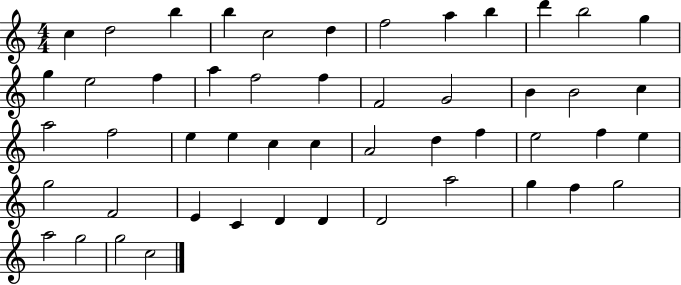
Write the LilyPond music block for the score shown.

{
  \clef treble
  \numericTimeSignature
  \time 4/4
  \key c \major
  c''4 d''2 b''4 | b''4 c''2 d''4 | f''2 a''4 b''4 | d'''4 b''2 g''4 | \break g''4 e''2 f''4 | a''4 f''2 f''4 | f'2 g'2 | b'4 b'2 c''4 | \break a''2 f''2 | e''4 e''4 c''4 c''4 | a'2 d''4 f''4 | e''2 f''4 e''4 | \break g''2 f'2 | e'4 c'4 d'4 d'4 | d'2 a''2 | g''4 f''4 g''2 | \break a''2 g''2 | g''2 c''2 | \bar "|."
}